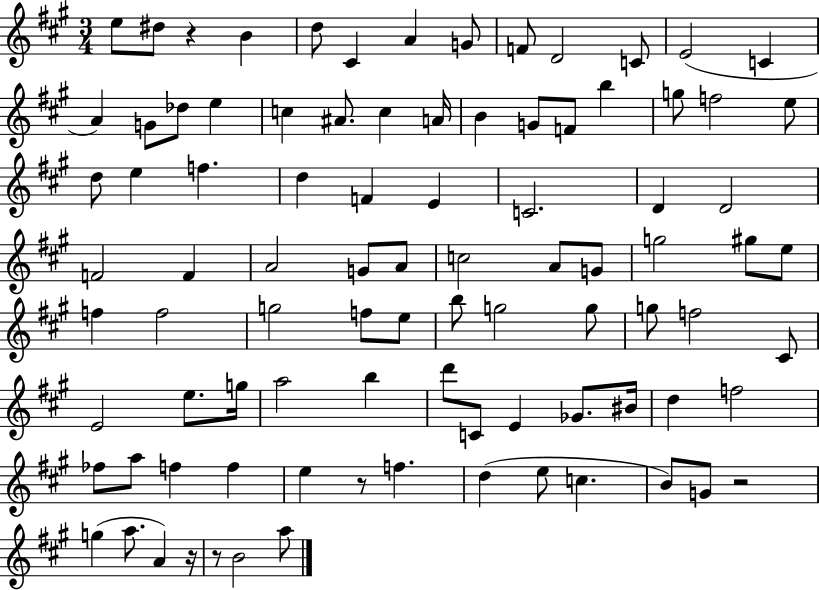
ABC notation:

X:1
T:
M:3/4
L:1/8
K:A
e ^d z2 B2 | d C2 A2 =G | =F D4 =C | (E4 =C2 |
A2) =G _d e2 | =c2 ^A3/2 =c2 =A/2 | B2 =G =F b2 | =g =f4 e |
d e2 =f3 | d2 =F2 E2 | =C6 | D2 D4 |
=F4 =F2 | A4 =G A | =c4 A =G | =g4 ^g e |
=f2 =f4 | =g4 =f e | b =g4 =g | =g =f4 C |
E4 e3/2 =g/2 | a4 b2 | d' =C E2 _G3/2 ^B/2 | d2 =f4 |
_f a =f2 =f2 | e2 z =f3 | (d2 e =c3 | B) =G z4 |
(=g2 a3/2 A2) z/2 | z B4 a |]